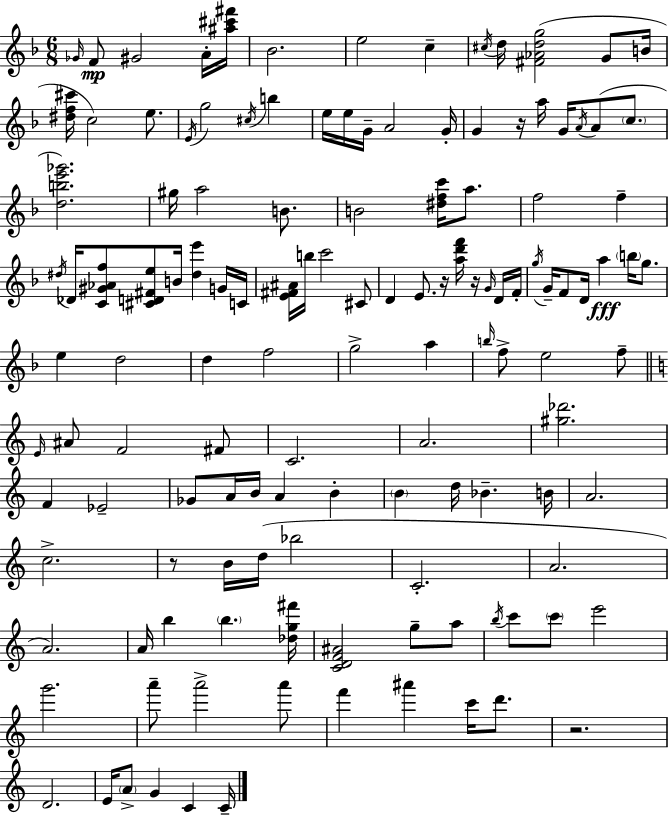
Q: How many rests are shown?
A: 5